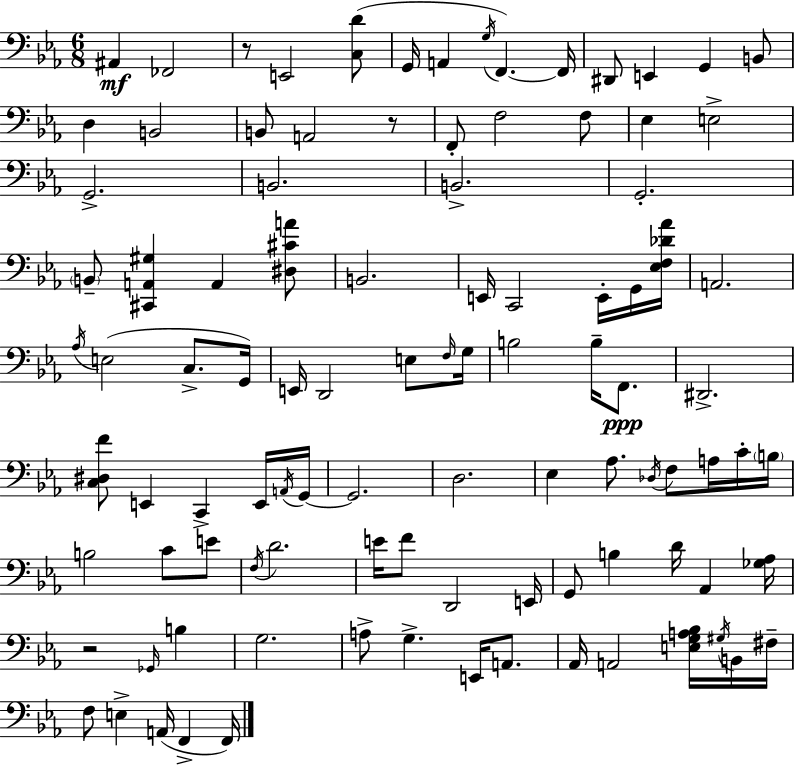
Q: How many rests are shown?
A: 3